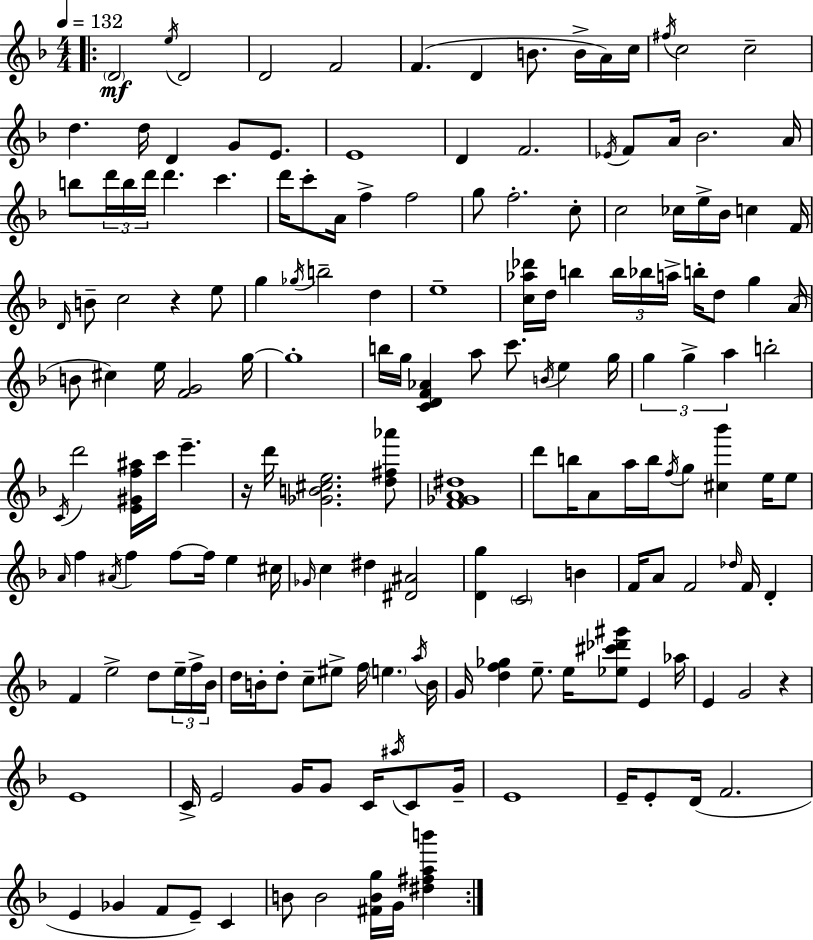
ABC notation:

X:1
T:
M:4/4
L:1/8
Q:1/4=132
K:Dm
|: !mf!D4 {/e/2} D4 | D4 F4 | (F3 D2 =B3/2 !accent!=B/2 A/2) c/2 | {/^f/2} c4 !tenuto!c4 |
d3 d/2 D2 G E3/2 | E8 | D2 F6 | {/_E/2} F A/2 B6 A/2 |
=b (3d'/2 =b/2 d'/2 d'3 c'3 | d'/2 .c' A/2 !accent!f2 f4 | g .f6 .c | c4 _c/2 !accent!e/2 B/2 =c2 F/2 |
{D/2} !tenuto!=B c4 z2 e | g2 {/_g/2} !tenuto!=b4 d2 | !tenuto!e8 | [c_a_d']/2 =d/2 =b2 (3=b/2 _b/2 !accent!=a/2 .=b/2 =d g2 (=A/2 |
=B ^c2) e/2 [FG]4 g/2- | .g8 | =b/2 g/2 [CDF_A]2 =a c'3/2 {/=B/2} e2 g/2 | (3g2 !accent!g2 a2 .=b4 |
{/C/2} d'4 [E^Gf^a]/2 c'/2 !tenuto!e'3 | z/2 d'/2 [_G=B^ce]6 [d^f_a'] | [F_GA^d]8 | d' =b/2 A a/2 =b/2 {/f/2} g [^c_b']2 e/2 e |
{A/2} f2 {/^A/2} f2 f- f/2 e2 ^c/2 | {_G/2} c2 ^d2 [^D^A]4 | [Dg]2 C4 =B2 | F/2 A F4 {_d/2} F/2 .=D2 |
F2 !accent!e4 d (3!tenuto!e/2 !accent!f/2 B/2 | d/2 .=B/2 .d !tenuto!c !accent!^e f/2 =e3 {/a/2} =B/2 | G/2 [df_g]2 !tenuto!e3/2 e/2 [_e^c'_d'^g'] =E2 _a/2 | E2 G4 z2 |
E8 | !accent!C/2 E4 G/2 G C/2 {/^a/2} C !tenuto!G/2 | E8 | !tenuto!E/2 .E (D/2 F6 |
E2 _G2 F !tenuto!E) C2 | =B =B4 [^F=Bg]/2 G/2 [^d^fa=b']2 :|